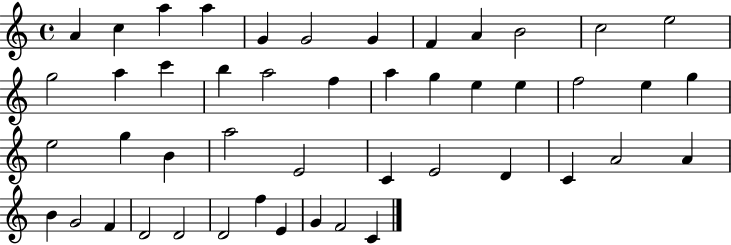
{
  \clef treble
  \time 4/4
  \defaultTimeSignature
  \key c \major
  a'4 c''4 a''4 a''4 | g'4 g'2 g'4 | f'4 a'4 b'2 | c''2 e''2 | \break g''2 a''4 c'''4 | b''4 a''2 f''4 | a''4 g''4 e''4 e''4 | f''2 e''4 g''4 | \break e''2 g''4 b'4 | a''2 e'2 | c'4 e'2 d'4 | c'4 a'2 a'4 | \break b'4 g'2 f'4 | d'2 d'2 | d'2 f''4 e'4 | g'4 f'2 c'4 | \break \bar "|."
}